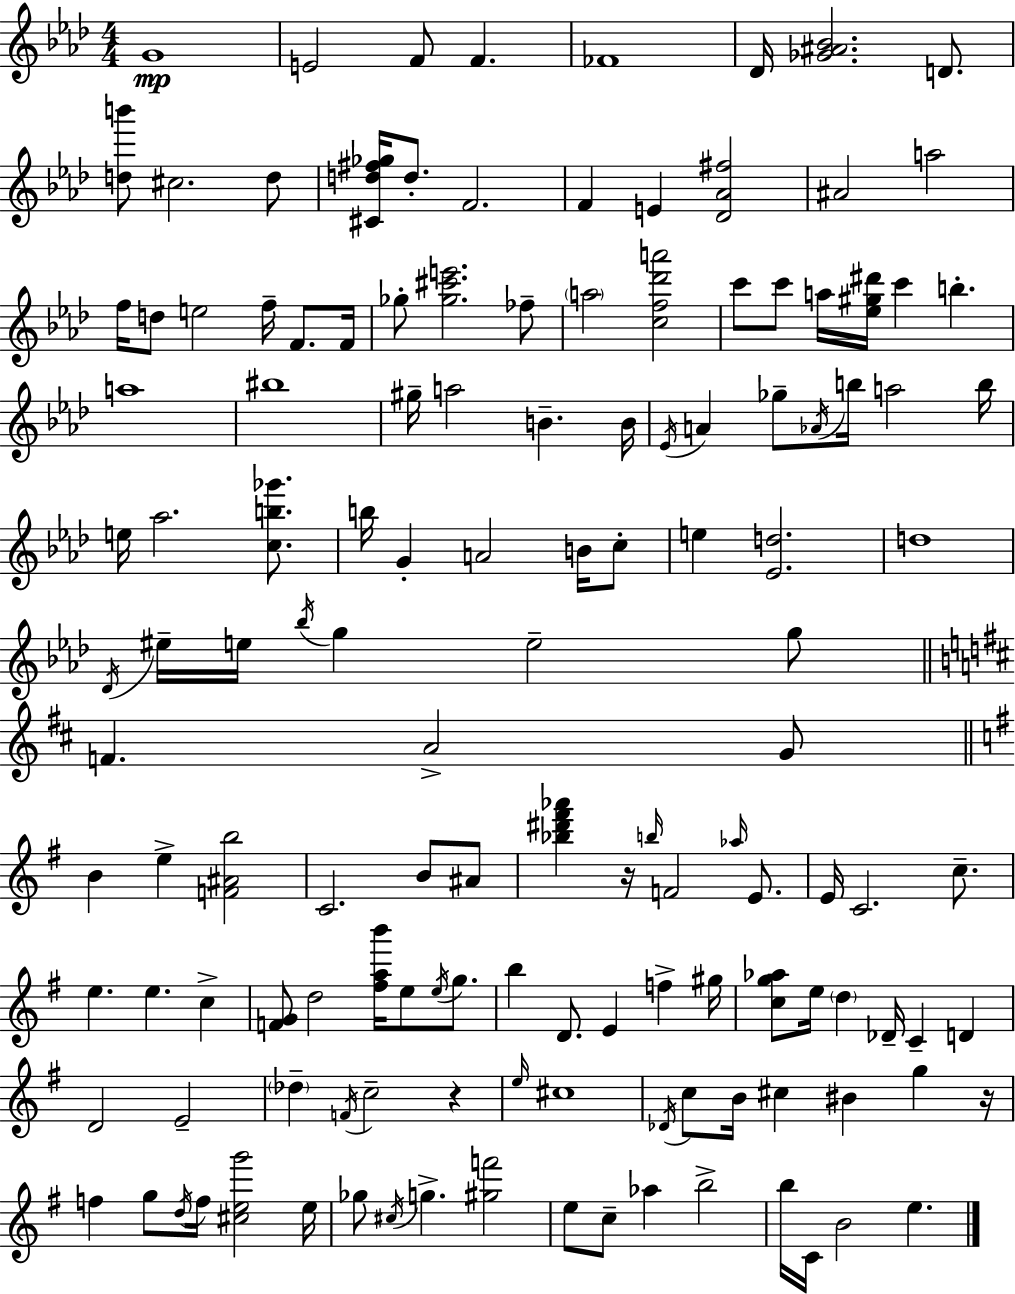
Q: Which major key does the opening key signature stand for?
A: Ab major